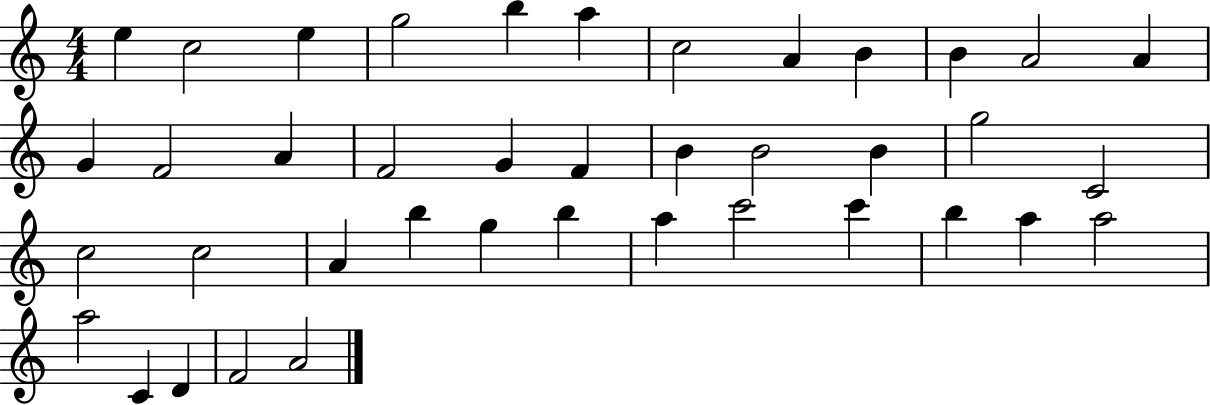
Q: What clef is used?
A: treble